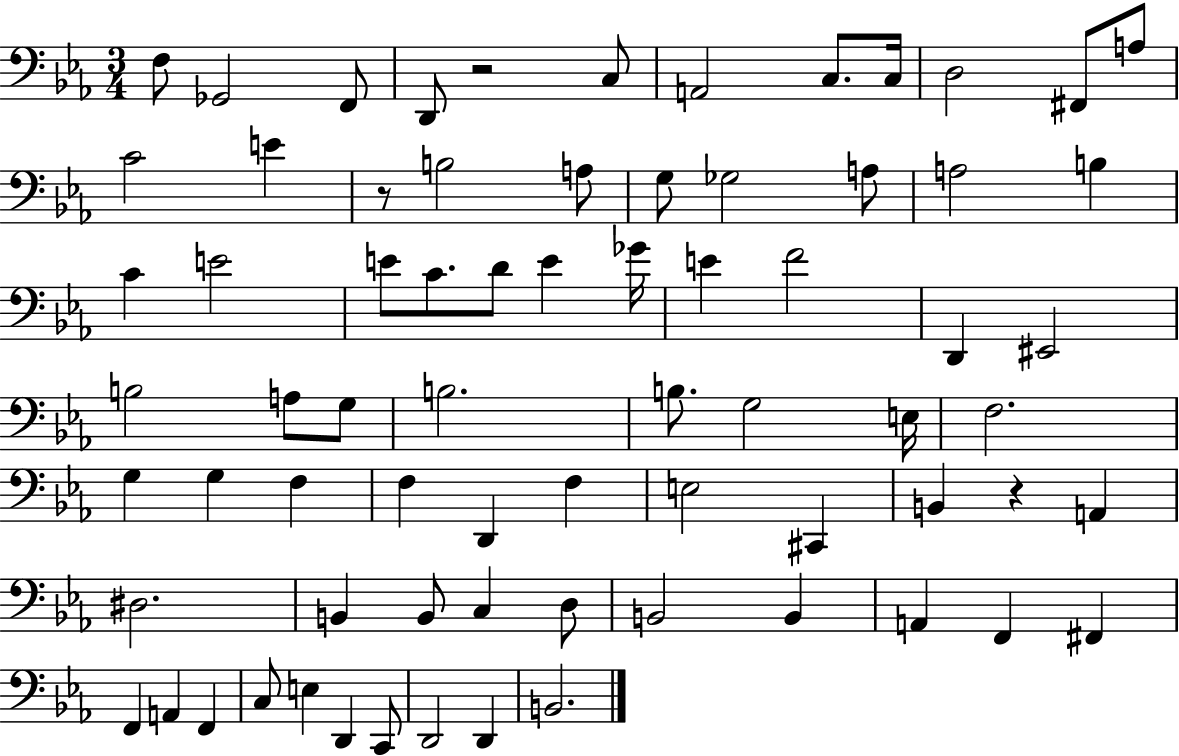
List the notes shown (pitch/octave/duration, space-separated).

F3/e Gb2/h F2/e D2/e R/h C3/e A2/h C3/e. C3/s D3/h F#2/e A3/e C4/h E4/q R/e B3/h A3/e G3/e Gb3/h A3/e A3/h B3/q C4/q E4/h E4/e C4/e. D4/e E4/q Gb4/s E4/q F4/h D2/q E#2/h B3/h A3/e G3/e B3/h. B3/e. G3/h E3/s F3/h. G3/q G3/q F3/q F3/q D2/q F3/q E3/h C#2/q B2/q R/q A2/q D#3/h. B2/q B2/e C3/q D3/e B2/h B2/q A2/q F2/q F#2/q F2/q A2/q F2/q C3/e E3/q D2/q C2/e D2/h D2/q B2/h.